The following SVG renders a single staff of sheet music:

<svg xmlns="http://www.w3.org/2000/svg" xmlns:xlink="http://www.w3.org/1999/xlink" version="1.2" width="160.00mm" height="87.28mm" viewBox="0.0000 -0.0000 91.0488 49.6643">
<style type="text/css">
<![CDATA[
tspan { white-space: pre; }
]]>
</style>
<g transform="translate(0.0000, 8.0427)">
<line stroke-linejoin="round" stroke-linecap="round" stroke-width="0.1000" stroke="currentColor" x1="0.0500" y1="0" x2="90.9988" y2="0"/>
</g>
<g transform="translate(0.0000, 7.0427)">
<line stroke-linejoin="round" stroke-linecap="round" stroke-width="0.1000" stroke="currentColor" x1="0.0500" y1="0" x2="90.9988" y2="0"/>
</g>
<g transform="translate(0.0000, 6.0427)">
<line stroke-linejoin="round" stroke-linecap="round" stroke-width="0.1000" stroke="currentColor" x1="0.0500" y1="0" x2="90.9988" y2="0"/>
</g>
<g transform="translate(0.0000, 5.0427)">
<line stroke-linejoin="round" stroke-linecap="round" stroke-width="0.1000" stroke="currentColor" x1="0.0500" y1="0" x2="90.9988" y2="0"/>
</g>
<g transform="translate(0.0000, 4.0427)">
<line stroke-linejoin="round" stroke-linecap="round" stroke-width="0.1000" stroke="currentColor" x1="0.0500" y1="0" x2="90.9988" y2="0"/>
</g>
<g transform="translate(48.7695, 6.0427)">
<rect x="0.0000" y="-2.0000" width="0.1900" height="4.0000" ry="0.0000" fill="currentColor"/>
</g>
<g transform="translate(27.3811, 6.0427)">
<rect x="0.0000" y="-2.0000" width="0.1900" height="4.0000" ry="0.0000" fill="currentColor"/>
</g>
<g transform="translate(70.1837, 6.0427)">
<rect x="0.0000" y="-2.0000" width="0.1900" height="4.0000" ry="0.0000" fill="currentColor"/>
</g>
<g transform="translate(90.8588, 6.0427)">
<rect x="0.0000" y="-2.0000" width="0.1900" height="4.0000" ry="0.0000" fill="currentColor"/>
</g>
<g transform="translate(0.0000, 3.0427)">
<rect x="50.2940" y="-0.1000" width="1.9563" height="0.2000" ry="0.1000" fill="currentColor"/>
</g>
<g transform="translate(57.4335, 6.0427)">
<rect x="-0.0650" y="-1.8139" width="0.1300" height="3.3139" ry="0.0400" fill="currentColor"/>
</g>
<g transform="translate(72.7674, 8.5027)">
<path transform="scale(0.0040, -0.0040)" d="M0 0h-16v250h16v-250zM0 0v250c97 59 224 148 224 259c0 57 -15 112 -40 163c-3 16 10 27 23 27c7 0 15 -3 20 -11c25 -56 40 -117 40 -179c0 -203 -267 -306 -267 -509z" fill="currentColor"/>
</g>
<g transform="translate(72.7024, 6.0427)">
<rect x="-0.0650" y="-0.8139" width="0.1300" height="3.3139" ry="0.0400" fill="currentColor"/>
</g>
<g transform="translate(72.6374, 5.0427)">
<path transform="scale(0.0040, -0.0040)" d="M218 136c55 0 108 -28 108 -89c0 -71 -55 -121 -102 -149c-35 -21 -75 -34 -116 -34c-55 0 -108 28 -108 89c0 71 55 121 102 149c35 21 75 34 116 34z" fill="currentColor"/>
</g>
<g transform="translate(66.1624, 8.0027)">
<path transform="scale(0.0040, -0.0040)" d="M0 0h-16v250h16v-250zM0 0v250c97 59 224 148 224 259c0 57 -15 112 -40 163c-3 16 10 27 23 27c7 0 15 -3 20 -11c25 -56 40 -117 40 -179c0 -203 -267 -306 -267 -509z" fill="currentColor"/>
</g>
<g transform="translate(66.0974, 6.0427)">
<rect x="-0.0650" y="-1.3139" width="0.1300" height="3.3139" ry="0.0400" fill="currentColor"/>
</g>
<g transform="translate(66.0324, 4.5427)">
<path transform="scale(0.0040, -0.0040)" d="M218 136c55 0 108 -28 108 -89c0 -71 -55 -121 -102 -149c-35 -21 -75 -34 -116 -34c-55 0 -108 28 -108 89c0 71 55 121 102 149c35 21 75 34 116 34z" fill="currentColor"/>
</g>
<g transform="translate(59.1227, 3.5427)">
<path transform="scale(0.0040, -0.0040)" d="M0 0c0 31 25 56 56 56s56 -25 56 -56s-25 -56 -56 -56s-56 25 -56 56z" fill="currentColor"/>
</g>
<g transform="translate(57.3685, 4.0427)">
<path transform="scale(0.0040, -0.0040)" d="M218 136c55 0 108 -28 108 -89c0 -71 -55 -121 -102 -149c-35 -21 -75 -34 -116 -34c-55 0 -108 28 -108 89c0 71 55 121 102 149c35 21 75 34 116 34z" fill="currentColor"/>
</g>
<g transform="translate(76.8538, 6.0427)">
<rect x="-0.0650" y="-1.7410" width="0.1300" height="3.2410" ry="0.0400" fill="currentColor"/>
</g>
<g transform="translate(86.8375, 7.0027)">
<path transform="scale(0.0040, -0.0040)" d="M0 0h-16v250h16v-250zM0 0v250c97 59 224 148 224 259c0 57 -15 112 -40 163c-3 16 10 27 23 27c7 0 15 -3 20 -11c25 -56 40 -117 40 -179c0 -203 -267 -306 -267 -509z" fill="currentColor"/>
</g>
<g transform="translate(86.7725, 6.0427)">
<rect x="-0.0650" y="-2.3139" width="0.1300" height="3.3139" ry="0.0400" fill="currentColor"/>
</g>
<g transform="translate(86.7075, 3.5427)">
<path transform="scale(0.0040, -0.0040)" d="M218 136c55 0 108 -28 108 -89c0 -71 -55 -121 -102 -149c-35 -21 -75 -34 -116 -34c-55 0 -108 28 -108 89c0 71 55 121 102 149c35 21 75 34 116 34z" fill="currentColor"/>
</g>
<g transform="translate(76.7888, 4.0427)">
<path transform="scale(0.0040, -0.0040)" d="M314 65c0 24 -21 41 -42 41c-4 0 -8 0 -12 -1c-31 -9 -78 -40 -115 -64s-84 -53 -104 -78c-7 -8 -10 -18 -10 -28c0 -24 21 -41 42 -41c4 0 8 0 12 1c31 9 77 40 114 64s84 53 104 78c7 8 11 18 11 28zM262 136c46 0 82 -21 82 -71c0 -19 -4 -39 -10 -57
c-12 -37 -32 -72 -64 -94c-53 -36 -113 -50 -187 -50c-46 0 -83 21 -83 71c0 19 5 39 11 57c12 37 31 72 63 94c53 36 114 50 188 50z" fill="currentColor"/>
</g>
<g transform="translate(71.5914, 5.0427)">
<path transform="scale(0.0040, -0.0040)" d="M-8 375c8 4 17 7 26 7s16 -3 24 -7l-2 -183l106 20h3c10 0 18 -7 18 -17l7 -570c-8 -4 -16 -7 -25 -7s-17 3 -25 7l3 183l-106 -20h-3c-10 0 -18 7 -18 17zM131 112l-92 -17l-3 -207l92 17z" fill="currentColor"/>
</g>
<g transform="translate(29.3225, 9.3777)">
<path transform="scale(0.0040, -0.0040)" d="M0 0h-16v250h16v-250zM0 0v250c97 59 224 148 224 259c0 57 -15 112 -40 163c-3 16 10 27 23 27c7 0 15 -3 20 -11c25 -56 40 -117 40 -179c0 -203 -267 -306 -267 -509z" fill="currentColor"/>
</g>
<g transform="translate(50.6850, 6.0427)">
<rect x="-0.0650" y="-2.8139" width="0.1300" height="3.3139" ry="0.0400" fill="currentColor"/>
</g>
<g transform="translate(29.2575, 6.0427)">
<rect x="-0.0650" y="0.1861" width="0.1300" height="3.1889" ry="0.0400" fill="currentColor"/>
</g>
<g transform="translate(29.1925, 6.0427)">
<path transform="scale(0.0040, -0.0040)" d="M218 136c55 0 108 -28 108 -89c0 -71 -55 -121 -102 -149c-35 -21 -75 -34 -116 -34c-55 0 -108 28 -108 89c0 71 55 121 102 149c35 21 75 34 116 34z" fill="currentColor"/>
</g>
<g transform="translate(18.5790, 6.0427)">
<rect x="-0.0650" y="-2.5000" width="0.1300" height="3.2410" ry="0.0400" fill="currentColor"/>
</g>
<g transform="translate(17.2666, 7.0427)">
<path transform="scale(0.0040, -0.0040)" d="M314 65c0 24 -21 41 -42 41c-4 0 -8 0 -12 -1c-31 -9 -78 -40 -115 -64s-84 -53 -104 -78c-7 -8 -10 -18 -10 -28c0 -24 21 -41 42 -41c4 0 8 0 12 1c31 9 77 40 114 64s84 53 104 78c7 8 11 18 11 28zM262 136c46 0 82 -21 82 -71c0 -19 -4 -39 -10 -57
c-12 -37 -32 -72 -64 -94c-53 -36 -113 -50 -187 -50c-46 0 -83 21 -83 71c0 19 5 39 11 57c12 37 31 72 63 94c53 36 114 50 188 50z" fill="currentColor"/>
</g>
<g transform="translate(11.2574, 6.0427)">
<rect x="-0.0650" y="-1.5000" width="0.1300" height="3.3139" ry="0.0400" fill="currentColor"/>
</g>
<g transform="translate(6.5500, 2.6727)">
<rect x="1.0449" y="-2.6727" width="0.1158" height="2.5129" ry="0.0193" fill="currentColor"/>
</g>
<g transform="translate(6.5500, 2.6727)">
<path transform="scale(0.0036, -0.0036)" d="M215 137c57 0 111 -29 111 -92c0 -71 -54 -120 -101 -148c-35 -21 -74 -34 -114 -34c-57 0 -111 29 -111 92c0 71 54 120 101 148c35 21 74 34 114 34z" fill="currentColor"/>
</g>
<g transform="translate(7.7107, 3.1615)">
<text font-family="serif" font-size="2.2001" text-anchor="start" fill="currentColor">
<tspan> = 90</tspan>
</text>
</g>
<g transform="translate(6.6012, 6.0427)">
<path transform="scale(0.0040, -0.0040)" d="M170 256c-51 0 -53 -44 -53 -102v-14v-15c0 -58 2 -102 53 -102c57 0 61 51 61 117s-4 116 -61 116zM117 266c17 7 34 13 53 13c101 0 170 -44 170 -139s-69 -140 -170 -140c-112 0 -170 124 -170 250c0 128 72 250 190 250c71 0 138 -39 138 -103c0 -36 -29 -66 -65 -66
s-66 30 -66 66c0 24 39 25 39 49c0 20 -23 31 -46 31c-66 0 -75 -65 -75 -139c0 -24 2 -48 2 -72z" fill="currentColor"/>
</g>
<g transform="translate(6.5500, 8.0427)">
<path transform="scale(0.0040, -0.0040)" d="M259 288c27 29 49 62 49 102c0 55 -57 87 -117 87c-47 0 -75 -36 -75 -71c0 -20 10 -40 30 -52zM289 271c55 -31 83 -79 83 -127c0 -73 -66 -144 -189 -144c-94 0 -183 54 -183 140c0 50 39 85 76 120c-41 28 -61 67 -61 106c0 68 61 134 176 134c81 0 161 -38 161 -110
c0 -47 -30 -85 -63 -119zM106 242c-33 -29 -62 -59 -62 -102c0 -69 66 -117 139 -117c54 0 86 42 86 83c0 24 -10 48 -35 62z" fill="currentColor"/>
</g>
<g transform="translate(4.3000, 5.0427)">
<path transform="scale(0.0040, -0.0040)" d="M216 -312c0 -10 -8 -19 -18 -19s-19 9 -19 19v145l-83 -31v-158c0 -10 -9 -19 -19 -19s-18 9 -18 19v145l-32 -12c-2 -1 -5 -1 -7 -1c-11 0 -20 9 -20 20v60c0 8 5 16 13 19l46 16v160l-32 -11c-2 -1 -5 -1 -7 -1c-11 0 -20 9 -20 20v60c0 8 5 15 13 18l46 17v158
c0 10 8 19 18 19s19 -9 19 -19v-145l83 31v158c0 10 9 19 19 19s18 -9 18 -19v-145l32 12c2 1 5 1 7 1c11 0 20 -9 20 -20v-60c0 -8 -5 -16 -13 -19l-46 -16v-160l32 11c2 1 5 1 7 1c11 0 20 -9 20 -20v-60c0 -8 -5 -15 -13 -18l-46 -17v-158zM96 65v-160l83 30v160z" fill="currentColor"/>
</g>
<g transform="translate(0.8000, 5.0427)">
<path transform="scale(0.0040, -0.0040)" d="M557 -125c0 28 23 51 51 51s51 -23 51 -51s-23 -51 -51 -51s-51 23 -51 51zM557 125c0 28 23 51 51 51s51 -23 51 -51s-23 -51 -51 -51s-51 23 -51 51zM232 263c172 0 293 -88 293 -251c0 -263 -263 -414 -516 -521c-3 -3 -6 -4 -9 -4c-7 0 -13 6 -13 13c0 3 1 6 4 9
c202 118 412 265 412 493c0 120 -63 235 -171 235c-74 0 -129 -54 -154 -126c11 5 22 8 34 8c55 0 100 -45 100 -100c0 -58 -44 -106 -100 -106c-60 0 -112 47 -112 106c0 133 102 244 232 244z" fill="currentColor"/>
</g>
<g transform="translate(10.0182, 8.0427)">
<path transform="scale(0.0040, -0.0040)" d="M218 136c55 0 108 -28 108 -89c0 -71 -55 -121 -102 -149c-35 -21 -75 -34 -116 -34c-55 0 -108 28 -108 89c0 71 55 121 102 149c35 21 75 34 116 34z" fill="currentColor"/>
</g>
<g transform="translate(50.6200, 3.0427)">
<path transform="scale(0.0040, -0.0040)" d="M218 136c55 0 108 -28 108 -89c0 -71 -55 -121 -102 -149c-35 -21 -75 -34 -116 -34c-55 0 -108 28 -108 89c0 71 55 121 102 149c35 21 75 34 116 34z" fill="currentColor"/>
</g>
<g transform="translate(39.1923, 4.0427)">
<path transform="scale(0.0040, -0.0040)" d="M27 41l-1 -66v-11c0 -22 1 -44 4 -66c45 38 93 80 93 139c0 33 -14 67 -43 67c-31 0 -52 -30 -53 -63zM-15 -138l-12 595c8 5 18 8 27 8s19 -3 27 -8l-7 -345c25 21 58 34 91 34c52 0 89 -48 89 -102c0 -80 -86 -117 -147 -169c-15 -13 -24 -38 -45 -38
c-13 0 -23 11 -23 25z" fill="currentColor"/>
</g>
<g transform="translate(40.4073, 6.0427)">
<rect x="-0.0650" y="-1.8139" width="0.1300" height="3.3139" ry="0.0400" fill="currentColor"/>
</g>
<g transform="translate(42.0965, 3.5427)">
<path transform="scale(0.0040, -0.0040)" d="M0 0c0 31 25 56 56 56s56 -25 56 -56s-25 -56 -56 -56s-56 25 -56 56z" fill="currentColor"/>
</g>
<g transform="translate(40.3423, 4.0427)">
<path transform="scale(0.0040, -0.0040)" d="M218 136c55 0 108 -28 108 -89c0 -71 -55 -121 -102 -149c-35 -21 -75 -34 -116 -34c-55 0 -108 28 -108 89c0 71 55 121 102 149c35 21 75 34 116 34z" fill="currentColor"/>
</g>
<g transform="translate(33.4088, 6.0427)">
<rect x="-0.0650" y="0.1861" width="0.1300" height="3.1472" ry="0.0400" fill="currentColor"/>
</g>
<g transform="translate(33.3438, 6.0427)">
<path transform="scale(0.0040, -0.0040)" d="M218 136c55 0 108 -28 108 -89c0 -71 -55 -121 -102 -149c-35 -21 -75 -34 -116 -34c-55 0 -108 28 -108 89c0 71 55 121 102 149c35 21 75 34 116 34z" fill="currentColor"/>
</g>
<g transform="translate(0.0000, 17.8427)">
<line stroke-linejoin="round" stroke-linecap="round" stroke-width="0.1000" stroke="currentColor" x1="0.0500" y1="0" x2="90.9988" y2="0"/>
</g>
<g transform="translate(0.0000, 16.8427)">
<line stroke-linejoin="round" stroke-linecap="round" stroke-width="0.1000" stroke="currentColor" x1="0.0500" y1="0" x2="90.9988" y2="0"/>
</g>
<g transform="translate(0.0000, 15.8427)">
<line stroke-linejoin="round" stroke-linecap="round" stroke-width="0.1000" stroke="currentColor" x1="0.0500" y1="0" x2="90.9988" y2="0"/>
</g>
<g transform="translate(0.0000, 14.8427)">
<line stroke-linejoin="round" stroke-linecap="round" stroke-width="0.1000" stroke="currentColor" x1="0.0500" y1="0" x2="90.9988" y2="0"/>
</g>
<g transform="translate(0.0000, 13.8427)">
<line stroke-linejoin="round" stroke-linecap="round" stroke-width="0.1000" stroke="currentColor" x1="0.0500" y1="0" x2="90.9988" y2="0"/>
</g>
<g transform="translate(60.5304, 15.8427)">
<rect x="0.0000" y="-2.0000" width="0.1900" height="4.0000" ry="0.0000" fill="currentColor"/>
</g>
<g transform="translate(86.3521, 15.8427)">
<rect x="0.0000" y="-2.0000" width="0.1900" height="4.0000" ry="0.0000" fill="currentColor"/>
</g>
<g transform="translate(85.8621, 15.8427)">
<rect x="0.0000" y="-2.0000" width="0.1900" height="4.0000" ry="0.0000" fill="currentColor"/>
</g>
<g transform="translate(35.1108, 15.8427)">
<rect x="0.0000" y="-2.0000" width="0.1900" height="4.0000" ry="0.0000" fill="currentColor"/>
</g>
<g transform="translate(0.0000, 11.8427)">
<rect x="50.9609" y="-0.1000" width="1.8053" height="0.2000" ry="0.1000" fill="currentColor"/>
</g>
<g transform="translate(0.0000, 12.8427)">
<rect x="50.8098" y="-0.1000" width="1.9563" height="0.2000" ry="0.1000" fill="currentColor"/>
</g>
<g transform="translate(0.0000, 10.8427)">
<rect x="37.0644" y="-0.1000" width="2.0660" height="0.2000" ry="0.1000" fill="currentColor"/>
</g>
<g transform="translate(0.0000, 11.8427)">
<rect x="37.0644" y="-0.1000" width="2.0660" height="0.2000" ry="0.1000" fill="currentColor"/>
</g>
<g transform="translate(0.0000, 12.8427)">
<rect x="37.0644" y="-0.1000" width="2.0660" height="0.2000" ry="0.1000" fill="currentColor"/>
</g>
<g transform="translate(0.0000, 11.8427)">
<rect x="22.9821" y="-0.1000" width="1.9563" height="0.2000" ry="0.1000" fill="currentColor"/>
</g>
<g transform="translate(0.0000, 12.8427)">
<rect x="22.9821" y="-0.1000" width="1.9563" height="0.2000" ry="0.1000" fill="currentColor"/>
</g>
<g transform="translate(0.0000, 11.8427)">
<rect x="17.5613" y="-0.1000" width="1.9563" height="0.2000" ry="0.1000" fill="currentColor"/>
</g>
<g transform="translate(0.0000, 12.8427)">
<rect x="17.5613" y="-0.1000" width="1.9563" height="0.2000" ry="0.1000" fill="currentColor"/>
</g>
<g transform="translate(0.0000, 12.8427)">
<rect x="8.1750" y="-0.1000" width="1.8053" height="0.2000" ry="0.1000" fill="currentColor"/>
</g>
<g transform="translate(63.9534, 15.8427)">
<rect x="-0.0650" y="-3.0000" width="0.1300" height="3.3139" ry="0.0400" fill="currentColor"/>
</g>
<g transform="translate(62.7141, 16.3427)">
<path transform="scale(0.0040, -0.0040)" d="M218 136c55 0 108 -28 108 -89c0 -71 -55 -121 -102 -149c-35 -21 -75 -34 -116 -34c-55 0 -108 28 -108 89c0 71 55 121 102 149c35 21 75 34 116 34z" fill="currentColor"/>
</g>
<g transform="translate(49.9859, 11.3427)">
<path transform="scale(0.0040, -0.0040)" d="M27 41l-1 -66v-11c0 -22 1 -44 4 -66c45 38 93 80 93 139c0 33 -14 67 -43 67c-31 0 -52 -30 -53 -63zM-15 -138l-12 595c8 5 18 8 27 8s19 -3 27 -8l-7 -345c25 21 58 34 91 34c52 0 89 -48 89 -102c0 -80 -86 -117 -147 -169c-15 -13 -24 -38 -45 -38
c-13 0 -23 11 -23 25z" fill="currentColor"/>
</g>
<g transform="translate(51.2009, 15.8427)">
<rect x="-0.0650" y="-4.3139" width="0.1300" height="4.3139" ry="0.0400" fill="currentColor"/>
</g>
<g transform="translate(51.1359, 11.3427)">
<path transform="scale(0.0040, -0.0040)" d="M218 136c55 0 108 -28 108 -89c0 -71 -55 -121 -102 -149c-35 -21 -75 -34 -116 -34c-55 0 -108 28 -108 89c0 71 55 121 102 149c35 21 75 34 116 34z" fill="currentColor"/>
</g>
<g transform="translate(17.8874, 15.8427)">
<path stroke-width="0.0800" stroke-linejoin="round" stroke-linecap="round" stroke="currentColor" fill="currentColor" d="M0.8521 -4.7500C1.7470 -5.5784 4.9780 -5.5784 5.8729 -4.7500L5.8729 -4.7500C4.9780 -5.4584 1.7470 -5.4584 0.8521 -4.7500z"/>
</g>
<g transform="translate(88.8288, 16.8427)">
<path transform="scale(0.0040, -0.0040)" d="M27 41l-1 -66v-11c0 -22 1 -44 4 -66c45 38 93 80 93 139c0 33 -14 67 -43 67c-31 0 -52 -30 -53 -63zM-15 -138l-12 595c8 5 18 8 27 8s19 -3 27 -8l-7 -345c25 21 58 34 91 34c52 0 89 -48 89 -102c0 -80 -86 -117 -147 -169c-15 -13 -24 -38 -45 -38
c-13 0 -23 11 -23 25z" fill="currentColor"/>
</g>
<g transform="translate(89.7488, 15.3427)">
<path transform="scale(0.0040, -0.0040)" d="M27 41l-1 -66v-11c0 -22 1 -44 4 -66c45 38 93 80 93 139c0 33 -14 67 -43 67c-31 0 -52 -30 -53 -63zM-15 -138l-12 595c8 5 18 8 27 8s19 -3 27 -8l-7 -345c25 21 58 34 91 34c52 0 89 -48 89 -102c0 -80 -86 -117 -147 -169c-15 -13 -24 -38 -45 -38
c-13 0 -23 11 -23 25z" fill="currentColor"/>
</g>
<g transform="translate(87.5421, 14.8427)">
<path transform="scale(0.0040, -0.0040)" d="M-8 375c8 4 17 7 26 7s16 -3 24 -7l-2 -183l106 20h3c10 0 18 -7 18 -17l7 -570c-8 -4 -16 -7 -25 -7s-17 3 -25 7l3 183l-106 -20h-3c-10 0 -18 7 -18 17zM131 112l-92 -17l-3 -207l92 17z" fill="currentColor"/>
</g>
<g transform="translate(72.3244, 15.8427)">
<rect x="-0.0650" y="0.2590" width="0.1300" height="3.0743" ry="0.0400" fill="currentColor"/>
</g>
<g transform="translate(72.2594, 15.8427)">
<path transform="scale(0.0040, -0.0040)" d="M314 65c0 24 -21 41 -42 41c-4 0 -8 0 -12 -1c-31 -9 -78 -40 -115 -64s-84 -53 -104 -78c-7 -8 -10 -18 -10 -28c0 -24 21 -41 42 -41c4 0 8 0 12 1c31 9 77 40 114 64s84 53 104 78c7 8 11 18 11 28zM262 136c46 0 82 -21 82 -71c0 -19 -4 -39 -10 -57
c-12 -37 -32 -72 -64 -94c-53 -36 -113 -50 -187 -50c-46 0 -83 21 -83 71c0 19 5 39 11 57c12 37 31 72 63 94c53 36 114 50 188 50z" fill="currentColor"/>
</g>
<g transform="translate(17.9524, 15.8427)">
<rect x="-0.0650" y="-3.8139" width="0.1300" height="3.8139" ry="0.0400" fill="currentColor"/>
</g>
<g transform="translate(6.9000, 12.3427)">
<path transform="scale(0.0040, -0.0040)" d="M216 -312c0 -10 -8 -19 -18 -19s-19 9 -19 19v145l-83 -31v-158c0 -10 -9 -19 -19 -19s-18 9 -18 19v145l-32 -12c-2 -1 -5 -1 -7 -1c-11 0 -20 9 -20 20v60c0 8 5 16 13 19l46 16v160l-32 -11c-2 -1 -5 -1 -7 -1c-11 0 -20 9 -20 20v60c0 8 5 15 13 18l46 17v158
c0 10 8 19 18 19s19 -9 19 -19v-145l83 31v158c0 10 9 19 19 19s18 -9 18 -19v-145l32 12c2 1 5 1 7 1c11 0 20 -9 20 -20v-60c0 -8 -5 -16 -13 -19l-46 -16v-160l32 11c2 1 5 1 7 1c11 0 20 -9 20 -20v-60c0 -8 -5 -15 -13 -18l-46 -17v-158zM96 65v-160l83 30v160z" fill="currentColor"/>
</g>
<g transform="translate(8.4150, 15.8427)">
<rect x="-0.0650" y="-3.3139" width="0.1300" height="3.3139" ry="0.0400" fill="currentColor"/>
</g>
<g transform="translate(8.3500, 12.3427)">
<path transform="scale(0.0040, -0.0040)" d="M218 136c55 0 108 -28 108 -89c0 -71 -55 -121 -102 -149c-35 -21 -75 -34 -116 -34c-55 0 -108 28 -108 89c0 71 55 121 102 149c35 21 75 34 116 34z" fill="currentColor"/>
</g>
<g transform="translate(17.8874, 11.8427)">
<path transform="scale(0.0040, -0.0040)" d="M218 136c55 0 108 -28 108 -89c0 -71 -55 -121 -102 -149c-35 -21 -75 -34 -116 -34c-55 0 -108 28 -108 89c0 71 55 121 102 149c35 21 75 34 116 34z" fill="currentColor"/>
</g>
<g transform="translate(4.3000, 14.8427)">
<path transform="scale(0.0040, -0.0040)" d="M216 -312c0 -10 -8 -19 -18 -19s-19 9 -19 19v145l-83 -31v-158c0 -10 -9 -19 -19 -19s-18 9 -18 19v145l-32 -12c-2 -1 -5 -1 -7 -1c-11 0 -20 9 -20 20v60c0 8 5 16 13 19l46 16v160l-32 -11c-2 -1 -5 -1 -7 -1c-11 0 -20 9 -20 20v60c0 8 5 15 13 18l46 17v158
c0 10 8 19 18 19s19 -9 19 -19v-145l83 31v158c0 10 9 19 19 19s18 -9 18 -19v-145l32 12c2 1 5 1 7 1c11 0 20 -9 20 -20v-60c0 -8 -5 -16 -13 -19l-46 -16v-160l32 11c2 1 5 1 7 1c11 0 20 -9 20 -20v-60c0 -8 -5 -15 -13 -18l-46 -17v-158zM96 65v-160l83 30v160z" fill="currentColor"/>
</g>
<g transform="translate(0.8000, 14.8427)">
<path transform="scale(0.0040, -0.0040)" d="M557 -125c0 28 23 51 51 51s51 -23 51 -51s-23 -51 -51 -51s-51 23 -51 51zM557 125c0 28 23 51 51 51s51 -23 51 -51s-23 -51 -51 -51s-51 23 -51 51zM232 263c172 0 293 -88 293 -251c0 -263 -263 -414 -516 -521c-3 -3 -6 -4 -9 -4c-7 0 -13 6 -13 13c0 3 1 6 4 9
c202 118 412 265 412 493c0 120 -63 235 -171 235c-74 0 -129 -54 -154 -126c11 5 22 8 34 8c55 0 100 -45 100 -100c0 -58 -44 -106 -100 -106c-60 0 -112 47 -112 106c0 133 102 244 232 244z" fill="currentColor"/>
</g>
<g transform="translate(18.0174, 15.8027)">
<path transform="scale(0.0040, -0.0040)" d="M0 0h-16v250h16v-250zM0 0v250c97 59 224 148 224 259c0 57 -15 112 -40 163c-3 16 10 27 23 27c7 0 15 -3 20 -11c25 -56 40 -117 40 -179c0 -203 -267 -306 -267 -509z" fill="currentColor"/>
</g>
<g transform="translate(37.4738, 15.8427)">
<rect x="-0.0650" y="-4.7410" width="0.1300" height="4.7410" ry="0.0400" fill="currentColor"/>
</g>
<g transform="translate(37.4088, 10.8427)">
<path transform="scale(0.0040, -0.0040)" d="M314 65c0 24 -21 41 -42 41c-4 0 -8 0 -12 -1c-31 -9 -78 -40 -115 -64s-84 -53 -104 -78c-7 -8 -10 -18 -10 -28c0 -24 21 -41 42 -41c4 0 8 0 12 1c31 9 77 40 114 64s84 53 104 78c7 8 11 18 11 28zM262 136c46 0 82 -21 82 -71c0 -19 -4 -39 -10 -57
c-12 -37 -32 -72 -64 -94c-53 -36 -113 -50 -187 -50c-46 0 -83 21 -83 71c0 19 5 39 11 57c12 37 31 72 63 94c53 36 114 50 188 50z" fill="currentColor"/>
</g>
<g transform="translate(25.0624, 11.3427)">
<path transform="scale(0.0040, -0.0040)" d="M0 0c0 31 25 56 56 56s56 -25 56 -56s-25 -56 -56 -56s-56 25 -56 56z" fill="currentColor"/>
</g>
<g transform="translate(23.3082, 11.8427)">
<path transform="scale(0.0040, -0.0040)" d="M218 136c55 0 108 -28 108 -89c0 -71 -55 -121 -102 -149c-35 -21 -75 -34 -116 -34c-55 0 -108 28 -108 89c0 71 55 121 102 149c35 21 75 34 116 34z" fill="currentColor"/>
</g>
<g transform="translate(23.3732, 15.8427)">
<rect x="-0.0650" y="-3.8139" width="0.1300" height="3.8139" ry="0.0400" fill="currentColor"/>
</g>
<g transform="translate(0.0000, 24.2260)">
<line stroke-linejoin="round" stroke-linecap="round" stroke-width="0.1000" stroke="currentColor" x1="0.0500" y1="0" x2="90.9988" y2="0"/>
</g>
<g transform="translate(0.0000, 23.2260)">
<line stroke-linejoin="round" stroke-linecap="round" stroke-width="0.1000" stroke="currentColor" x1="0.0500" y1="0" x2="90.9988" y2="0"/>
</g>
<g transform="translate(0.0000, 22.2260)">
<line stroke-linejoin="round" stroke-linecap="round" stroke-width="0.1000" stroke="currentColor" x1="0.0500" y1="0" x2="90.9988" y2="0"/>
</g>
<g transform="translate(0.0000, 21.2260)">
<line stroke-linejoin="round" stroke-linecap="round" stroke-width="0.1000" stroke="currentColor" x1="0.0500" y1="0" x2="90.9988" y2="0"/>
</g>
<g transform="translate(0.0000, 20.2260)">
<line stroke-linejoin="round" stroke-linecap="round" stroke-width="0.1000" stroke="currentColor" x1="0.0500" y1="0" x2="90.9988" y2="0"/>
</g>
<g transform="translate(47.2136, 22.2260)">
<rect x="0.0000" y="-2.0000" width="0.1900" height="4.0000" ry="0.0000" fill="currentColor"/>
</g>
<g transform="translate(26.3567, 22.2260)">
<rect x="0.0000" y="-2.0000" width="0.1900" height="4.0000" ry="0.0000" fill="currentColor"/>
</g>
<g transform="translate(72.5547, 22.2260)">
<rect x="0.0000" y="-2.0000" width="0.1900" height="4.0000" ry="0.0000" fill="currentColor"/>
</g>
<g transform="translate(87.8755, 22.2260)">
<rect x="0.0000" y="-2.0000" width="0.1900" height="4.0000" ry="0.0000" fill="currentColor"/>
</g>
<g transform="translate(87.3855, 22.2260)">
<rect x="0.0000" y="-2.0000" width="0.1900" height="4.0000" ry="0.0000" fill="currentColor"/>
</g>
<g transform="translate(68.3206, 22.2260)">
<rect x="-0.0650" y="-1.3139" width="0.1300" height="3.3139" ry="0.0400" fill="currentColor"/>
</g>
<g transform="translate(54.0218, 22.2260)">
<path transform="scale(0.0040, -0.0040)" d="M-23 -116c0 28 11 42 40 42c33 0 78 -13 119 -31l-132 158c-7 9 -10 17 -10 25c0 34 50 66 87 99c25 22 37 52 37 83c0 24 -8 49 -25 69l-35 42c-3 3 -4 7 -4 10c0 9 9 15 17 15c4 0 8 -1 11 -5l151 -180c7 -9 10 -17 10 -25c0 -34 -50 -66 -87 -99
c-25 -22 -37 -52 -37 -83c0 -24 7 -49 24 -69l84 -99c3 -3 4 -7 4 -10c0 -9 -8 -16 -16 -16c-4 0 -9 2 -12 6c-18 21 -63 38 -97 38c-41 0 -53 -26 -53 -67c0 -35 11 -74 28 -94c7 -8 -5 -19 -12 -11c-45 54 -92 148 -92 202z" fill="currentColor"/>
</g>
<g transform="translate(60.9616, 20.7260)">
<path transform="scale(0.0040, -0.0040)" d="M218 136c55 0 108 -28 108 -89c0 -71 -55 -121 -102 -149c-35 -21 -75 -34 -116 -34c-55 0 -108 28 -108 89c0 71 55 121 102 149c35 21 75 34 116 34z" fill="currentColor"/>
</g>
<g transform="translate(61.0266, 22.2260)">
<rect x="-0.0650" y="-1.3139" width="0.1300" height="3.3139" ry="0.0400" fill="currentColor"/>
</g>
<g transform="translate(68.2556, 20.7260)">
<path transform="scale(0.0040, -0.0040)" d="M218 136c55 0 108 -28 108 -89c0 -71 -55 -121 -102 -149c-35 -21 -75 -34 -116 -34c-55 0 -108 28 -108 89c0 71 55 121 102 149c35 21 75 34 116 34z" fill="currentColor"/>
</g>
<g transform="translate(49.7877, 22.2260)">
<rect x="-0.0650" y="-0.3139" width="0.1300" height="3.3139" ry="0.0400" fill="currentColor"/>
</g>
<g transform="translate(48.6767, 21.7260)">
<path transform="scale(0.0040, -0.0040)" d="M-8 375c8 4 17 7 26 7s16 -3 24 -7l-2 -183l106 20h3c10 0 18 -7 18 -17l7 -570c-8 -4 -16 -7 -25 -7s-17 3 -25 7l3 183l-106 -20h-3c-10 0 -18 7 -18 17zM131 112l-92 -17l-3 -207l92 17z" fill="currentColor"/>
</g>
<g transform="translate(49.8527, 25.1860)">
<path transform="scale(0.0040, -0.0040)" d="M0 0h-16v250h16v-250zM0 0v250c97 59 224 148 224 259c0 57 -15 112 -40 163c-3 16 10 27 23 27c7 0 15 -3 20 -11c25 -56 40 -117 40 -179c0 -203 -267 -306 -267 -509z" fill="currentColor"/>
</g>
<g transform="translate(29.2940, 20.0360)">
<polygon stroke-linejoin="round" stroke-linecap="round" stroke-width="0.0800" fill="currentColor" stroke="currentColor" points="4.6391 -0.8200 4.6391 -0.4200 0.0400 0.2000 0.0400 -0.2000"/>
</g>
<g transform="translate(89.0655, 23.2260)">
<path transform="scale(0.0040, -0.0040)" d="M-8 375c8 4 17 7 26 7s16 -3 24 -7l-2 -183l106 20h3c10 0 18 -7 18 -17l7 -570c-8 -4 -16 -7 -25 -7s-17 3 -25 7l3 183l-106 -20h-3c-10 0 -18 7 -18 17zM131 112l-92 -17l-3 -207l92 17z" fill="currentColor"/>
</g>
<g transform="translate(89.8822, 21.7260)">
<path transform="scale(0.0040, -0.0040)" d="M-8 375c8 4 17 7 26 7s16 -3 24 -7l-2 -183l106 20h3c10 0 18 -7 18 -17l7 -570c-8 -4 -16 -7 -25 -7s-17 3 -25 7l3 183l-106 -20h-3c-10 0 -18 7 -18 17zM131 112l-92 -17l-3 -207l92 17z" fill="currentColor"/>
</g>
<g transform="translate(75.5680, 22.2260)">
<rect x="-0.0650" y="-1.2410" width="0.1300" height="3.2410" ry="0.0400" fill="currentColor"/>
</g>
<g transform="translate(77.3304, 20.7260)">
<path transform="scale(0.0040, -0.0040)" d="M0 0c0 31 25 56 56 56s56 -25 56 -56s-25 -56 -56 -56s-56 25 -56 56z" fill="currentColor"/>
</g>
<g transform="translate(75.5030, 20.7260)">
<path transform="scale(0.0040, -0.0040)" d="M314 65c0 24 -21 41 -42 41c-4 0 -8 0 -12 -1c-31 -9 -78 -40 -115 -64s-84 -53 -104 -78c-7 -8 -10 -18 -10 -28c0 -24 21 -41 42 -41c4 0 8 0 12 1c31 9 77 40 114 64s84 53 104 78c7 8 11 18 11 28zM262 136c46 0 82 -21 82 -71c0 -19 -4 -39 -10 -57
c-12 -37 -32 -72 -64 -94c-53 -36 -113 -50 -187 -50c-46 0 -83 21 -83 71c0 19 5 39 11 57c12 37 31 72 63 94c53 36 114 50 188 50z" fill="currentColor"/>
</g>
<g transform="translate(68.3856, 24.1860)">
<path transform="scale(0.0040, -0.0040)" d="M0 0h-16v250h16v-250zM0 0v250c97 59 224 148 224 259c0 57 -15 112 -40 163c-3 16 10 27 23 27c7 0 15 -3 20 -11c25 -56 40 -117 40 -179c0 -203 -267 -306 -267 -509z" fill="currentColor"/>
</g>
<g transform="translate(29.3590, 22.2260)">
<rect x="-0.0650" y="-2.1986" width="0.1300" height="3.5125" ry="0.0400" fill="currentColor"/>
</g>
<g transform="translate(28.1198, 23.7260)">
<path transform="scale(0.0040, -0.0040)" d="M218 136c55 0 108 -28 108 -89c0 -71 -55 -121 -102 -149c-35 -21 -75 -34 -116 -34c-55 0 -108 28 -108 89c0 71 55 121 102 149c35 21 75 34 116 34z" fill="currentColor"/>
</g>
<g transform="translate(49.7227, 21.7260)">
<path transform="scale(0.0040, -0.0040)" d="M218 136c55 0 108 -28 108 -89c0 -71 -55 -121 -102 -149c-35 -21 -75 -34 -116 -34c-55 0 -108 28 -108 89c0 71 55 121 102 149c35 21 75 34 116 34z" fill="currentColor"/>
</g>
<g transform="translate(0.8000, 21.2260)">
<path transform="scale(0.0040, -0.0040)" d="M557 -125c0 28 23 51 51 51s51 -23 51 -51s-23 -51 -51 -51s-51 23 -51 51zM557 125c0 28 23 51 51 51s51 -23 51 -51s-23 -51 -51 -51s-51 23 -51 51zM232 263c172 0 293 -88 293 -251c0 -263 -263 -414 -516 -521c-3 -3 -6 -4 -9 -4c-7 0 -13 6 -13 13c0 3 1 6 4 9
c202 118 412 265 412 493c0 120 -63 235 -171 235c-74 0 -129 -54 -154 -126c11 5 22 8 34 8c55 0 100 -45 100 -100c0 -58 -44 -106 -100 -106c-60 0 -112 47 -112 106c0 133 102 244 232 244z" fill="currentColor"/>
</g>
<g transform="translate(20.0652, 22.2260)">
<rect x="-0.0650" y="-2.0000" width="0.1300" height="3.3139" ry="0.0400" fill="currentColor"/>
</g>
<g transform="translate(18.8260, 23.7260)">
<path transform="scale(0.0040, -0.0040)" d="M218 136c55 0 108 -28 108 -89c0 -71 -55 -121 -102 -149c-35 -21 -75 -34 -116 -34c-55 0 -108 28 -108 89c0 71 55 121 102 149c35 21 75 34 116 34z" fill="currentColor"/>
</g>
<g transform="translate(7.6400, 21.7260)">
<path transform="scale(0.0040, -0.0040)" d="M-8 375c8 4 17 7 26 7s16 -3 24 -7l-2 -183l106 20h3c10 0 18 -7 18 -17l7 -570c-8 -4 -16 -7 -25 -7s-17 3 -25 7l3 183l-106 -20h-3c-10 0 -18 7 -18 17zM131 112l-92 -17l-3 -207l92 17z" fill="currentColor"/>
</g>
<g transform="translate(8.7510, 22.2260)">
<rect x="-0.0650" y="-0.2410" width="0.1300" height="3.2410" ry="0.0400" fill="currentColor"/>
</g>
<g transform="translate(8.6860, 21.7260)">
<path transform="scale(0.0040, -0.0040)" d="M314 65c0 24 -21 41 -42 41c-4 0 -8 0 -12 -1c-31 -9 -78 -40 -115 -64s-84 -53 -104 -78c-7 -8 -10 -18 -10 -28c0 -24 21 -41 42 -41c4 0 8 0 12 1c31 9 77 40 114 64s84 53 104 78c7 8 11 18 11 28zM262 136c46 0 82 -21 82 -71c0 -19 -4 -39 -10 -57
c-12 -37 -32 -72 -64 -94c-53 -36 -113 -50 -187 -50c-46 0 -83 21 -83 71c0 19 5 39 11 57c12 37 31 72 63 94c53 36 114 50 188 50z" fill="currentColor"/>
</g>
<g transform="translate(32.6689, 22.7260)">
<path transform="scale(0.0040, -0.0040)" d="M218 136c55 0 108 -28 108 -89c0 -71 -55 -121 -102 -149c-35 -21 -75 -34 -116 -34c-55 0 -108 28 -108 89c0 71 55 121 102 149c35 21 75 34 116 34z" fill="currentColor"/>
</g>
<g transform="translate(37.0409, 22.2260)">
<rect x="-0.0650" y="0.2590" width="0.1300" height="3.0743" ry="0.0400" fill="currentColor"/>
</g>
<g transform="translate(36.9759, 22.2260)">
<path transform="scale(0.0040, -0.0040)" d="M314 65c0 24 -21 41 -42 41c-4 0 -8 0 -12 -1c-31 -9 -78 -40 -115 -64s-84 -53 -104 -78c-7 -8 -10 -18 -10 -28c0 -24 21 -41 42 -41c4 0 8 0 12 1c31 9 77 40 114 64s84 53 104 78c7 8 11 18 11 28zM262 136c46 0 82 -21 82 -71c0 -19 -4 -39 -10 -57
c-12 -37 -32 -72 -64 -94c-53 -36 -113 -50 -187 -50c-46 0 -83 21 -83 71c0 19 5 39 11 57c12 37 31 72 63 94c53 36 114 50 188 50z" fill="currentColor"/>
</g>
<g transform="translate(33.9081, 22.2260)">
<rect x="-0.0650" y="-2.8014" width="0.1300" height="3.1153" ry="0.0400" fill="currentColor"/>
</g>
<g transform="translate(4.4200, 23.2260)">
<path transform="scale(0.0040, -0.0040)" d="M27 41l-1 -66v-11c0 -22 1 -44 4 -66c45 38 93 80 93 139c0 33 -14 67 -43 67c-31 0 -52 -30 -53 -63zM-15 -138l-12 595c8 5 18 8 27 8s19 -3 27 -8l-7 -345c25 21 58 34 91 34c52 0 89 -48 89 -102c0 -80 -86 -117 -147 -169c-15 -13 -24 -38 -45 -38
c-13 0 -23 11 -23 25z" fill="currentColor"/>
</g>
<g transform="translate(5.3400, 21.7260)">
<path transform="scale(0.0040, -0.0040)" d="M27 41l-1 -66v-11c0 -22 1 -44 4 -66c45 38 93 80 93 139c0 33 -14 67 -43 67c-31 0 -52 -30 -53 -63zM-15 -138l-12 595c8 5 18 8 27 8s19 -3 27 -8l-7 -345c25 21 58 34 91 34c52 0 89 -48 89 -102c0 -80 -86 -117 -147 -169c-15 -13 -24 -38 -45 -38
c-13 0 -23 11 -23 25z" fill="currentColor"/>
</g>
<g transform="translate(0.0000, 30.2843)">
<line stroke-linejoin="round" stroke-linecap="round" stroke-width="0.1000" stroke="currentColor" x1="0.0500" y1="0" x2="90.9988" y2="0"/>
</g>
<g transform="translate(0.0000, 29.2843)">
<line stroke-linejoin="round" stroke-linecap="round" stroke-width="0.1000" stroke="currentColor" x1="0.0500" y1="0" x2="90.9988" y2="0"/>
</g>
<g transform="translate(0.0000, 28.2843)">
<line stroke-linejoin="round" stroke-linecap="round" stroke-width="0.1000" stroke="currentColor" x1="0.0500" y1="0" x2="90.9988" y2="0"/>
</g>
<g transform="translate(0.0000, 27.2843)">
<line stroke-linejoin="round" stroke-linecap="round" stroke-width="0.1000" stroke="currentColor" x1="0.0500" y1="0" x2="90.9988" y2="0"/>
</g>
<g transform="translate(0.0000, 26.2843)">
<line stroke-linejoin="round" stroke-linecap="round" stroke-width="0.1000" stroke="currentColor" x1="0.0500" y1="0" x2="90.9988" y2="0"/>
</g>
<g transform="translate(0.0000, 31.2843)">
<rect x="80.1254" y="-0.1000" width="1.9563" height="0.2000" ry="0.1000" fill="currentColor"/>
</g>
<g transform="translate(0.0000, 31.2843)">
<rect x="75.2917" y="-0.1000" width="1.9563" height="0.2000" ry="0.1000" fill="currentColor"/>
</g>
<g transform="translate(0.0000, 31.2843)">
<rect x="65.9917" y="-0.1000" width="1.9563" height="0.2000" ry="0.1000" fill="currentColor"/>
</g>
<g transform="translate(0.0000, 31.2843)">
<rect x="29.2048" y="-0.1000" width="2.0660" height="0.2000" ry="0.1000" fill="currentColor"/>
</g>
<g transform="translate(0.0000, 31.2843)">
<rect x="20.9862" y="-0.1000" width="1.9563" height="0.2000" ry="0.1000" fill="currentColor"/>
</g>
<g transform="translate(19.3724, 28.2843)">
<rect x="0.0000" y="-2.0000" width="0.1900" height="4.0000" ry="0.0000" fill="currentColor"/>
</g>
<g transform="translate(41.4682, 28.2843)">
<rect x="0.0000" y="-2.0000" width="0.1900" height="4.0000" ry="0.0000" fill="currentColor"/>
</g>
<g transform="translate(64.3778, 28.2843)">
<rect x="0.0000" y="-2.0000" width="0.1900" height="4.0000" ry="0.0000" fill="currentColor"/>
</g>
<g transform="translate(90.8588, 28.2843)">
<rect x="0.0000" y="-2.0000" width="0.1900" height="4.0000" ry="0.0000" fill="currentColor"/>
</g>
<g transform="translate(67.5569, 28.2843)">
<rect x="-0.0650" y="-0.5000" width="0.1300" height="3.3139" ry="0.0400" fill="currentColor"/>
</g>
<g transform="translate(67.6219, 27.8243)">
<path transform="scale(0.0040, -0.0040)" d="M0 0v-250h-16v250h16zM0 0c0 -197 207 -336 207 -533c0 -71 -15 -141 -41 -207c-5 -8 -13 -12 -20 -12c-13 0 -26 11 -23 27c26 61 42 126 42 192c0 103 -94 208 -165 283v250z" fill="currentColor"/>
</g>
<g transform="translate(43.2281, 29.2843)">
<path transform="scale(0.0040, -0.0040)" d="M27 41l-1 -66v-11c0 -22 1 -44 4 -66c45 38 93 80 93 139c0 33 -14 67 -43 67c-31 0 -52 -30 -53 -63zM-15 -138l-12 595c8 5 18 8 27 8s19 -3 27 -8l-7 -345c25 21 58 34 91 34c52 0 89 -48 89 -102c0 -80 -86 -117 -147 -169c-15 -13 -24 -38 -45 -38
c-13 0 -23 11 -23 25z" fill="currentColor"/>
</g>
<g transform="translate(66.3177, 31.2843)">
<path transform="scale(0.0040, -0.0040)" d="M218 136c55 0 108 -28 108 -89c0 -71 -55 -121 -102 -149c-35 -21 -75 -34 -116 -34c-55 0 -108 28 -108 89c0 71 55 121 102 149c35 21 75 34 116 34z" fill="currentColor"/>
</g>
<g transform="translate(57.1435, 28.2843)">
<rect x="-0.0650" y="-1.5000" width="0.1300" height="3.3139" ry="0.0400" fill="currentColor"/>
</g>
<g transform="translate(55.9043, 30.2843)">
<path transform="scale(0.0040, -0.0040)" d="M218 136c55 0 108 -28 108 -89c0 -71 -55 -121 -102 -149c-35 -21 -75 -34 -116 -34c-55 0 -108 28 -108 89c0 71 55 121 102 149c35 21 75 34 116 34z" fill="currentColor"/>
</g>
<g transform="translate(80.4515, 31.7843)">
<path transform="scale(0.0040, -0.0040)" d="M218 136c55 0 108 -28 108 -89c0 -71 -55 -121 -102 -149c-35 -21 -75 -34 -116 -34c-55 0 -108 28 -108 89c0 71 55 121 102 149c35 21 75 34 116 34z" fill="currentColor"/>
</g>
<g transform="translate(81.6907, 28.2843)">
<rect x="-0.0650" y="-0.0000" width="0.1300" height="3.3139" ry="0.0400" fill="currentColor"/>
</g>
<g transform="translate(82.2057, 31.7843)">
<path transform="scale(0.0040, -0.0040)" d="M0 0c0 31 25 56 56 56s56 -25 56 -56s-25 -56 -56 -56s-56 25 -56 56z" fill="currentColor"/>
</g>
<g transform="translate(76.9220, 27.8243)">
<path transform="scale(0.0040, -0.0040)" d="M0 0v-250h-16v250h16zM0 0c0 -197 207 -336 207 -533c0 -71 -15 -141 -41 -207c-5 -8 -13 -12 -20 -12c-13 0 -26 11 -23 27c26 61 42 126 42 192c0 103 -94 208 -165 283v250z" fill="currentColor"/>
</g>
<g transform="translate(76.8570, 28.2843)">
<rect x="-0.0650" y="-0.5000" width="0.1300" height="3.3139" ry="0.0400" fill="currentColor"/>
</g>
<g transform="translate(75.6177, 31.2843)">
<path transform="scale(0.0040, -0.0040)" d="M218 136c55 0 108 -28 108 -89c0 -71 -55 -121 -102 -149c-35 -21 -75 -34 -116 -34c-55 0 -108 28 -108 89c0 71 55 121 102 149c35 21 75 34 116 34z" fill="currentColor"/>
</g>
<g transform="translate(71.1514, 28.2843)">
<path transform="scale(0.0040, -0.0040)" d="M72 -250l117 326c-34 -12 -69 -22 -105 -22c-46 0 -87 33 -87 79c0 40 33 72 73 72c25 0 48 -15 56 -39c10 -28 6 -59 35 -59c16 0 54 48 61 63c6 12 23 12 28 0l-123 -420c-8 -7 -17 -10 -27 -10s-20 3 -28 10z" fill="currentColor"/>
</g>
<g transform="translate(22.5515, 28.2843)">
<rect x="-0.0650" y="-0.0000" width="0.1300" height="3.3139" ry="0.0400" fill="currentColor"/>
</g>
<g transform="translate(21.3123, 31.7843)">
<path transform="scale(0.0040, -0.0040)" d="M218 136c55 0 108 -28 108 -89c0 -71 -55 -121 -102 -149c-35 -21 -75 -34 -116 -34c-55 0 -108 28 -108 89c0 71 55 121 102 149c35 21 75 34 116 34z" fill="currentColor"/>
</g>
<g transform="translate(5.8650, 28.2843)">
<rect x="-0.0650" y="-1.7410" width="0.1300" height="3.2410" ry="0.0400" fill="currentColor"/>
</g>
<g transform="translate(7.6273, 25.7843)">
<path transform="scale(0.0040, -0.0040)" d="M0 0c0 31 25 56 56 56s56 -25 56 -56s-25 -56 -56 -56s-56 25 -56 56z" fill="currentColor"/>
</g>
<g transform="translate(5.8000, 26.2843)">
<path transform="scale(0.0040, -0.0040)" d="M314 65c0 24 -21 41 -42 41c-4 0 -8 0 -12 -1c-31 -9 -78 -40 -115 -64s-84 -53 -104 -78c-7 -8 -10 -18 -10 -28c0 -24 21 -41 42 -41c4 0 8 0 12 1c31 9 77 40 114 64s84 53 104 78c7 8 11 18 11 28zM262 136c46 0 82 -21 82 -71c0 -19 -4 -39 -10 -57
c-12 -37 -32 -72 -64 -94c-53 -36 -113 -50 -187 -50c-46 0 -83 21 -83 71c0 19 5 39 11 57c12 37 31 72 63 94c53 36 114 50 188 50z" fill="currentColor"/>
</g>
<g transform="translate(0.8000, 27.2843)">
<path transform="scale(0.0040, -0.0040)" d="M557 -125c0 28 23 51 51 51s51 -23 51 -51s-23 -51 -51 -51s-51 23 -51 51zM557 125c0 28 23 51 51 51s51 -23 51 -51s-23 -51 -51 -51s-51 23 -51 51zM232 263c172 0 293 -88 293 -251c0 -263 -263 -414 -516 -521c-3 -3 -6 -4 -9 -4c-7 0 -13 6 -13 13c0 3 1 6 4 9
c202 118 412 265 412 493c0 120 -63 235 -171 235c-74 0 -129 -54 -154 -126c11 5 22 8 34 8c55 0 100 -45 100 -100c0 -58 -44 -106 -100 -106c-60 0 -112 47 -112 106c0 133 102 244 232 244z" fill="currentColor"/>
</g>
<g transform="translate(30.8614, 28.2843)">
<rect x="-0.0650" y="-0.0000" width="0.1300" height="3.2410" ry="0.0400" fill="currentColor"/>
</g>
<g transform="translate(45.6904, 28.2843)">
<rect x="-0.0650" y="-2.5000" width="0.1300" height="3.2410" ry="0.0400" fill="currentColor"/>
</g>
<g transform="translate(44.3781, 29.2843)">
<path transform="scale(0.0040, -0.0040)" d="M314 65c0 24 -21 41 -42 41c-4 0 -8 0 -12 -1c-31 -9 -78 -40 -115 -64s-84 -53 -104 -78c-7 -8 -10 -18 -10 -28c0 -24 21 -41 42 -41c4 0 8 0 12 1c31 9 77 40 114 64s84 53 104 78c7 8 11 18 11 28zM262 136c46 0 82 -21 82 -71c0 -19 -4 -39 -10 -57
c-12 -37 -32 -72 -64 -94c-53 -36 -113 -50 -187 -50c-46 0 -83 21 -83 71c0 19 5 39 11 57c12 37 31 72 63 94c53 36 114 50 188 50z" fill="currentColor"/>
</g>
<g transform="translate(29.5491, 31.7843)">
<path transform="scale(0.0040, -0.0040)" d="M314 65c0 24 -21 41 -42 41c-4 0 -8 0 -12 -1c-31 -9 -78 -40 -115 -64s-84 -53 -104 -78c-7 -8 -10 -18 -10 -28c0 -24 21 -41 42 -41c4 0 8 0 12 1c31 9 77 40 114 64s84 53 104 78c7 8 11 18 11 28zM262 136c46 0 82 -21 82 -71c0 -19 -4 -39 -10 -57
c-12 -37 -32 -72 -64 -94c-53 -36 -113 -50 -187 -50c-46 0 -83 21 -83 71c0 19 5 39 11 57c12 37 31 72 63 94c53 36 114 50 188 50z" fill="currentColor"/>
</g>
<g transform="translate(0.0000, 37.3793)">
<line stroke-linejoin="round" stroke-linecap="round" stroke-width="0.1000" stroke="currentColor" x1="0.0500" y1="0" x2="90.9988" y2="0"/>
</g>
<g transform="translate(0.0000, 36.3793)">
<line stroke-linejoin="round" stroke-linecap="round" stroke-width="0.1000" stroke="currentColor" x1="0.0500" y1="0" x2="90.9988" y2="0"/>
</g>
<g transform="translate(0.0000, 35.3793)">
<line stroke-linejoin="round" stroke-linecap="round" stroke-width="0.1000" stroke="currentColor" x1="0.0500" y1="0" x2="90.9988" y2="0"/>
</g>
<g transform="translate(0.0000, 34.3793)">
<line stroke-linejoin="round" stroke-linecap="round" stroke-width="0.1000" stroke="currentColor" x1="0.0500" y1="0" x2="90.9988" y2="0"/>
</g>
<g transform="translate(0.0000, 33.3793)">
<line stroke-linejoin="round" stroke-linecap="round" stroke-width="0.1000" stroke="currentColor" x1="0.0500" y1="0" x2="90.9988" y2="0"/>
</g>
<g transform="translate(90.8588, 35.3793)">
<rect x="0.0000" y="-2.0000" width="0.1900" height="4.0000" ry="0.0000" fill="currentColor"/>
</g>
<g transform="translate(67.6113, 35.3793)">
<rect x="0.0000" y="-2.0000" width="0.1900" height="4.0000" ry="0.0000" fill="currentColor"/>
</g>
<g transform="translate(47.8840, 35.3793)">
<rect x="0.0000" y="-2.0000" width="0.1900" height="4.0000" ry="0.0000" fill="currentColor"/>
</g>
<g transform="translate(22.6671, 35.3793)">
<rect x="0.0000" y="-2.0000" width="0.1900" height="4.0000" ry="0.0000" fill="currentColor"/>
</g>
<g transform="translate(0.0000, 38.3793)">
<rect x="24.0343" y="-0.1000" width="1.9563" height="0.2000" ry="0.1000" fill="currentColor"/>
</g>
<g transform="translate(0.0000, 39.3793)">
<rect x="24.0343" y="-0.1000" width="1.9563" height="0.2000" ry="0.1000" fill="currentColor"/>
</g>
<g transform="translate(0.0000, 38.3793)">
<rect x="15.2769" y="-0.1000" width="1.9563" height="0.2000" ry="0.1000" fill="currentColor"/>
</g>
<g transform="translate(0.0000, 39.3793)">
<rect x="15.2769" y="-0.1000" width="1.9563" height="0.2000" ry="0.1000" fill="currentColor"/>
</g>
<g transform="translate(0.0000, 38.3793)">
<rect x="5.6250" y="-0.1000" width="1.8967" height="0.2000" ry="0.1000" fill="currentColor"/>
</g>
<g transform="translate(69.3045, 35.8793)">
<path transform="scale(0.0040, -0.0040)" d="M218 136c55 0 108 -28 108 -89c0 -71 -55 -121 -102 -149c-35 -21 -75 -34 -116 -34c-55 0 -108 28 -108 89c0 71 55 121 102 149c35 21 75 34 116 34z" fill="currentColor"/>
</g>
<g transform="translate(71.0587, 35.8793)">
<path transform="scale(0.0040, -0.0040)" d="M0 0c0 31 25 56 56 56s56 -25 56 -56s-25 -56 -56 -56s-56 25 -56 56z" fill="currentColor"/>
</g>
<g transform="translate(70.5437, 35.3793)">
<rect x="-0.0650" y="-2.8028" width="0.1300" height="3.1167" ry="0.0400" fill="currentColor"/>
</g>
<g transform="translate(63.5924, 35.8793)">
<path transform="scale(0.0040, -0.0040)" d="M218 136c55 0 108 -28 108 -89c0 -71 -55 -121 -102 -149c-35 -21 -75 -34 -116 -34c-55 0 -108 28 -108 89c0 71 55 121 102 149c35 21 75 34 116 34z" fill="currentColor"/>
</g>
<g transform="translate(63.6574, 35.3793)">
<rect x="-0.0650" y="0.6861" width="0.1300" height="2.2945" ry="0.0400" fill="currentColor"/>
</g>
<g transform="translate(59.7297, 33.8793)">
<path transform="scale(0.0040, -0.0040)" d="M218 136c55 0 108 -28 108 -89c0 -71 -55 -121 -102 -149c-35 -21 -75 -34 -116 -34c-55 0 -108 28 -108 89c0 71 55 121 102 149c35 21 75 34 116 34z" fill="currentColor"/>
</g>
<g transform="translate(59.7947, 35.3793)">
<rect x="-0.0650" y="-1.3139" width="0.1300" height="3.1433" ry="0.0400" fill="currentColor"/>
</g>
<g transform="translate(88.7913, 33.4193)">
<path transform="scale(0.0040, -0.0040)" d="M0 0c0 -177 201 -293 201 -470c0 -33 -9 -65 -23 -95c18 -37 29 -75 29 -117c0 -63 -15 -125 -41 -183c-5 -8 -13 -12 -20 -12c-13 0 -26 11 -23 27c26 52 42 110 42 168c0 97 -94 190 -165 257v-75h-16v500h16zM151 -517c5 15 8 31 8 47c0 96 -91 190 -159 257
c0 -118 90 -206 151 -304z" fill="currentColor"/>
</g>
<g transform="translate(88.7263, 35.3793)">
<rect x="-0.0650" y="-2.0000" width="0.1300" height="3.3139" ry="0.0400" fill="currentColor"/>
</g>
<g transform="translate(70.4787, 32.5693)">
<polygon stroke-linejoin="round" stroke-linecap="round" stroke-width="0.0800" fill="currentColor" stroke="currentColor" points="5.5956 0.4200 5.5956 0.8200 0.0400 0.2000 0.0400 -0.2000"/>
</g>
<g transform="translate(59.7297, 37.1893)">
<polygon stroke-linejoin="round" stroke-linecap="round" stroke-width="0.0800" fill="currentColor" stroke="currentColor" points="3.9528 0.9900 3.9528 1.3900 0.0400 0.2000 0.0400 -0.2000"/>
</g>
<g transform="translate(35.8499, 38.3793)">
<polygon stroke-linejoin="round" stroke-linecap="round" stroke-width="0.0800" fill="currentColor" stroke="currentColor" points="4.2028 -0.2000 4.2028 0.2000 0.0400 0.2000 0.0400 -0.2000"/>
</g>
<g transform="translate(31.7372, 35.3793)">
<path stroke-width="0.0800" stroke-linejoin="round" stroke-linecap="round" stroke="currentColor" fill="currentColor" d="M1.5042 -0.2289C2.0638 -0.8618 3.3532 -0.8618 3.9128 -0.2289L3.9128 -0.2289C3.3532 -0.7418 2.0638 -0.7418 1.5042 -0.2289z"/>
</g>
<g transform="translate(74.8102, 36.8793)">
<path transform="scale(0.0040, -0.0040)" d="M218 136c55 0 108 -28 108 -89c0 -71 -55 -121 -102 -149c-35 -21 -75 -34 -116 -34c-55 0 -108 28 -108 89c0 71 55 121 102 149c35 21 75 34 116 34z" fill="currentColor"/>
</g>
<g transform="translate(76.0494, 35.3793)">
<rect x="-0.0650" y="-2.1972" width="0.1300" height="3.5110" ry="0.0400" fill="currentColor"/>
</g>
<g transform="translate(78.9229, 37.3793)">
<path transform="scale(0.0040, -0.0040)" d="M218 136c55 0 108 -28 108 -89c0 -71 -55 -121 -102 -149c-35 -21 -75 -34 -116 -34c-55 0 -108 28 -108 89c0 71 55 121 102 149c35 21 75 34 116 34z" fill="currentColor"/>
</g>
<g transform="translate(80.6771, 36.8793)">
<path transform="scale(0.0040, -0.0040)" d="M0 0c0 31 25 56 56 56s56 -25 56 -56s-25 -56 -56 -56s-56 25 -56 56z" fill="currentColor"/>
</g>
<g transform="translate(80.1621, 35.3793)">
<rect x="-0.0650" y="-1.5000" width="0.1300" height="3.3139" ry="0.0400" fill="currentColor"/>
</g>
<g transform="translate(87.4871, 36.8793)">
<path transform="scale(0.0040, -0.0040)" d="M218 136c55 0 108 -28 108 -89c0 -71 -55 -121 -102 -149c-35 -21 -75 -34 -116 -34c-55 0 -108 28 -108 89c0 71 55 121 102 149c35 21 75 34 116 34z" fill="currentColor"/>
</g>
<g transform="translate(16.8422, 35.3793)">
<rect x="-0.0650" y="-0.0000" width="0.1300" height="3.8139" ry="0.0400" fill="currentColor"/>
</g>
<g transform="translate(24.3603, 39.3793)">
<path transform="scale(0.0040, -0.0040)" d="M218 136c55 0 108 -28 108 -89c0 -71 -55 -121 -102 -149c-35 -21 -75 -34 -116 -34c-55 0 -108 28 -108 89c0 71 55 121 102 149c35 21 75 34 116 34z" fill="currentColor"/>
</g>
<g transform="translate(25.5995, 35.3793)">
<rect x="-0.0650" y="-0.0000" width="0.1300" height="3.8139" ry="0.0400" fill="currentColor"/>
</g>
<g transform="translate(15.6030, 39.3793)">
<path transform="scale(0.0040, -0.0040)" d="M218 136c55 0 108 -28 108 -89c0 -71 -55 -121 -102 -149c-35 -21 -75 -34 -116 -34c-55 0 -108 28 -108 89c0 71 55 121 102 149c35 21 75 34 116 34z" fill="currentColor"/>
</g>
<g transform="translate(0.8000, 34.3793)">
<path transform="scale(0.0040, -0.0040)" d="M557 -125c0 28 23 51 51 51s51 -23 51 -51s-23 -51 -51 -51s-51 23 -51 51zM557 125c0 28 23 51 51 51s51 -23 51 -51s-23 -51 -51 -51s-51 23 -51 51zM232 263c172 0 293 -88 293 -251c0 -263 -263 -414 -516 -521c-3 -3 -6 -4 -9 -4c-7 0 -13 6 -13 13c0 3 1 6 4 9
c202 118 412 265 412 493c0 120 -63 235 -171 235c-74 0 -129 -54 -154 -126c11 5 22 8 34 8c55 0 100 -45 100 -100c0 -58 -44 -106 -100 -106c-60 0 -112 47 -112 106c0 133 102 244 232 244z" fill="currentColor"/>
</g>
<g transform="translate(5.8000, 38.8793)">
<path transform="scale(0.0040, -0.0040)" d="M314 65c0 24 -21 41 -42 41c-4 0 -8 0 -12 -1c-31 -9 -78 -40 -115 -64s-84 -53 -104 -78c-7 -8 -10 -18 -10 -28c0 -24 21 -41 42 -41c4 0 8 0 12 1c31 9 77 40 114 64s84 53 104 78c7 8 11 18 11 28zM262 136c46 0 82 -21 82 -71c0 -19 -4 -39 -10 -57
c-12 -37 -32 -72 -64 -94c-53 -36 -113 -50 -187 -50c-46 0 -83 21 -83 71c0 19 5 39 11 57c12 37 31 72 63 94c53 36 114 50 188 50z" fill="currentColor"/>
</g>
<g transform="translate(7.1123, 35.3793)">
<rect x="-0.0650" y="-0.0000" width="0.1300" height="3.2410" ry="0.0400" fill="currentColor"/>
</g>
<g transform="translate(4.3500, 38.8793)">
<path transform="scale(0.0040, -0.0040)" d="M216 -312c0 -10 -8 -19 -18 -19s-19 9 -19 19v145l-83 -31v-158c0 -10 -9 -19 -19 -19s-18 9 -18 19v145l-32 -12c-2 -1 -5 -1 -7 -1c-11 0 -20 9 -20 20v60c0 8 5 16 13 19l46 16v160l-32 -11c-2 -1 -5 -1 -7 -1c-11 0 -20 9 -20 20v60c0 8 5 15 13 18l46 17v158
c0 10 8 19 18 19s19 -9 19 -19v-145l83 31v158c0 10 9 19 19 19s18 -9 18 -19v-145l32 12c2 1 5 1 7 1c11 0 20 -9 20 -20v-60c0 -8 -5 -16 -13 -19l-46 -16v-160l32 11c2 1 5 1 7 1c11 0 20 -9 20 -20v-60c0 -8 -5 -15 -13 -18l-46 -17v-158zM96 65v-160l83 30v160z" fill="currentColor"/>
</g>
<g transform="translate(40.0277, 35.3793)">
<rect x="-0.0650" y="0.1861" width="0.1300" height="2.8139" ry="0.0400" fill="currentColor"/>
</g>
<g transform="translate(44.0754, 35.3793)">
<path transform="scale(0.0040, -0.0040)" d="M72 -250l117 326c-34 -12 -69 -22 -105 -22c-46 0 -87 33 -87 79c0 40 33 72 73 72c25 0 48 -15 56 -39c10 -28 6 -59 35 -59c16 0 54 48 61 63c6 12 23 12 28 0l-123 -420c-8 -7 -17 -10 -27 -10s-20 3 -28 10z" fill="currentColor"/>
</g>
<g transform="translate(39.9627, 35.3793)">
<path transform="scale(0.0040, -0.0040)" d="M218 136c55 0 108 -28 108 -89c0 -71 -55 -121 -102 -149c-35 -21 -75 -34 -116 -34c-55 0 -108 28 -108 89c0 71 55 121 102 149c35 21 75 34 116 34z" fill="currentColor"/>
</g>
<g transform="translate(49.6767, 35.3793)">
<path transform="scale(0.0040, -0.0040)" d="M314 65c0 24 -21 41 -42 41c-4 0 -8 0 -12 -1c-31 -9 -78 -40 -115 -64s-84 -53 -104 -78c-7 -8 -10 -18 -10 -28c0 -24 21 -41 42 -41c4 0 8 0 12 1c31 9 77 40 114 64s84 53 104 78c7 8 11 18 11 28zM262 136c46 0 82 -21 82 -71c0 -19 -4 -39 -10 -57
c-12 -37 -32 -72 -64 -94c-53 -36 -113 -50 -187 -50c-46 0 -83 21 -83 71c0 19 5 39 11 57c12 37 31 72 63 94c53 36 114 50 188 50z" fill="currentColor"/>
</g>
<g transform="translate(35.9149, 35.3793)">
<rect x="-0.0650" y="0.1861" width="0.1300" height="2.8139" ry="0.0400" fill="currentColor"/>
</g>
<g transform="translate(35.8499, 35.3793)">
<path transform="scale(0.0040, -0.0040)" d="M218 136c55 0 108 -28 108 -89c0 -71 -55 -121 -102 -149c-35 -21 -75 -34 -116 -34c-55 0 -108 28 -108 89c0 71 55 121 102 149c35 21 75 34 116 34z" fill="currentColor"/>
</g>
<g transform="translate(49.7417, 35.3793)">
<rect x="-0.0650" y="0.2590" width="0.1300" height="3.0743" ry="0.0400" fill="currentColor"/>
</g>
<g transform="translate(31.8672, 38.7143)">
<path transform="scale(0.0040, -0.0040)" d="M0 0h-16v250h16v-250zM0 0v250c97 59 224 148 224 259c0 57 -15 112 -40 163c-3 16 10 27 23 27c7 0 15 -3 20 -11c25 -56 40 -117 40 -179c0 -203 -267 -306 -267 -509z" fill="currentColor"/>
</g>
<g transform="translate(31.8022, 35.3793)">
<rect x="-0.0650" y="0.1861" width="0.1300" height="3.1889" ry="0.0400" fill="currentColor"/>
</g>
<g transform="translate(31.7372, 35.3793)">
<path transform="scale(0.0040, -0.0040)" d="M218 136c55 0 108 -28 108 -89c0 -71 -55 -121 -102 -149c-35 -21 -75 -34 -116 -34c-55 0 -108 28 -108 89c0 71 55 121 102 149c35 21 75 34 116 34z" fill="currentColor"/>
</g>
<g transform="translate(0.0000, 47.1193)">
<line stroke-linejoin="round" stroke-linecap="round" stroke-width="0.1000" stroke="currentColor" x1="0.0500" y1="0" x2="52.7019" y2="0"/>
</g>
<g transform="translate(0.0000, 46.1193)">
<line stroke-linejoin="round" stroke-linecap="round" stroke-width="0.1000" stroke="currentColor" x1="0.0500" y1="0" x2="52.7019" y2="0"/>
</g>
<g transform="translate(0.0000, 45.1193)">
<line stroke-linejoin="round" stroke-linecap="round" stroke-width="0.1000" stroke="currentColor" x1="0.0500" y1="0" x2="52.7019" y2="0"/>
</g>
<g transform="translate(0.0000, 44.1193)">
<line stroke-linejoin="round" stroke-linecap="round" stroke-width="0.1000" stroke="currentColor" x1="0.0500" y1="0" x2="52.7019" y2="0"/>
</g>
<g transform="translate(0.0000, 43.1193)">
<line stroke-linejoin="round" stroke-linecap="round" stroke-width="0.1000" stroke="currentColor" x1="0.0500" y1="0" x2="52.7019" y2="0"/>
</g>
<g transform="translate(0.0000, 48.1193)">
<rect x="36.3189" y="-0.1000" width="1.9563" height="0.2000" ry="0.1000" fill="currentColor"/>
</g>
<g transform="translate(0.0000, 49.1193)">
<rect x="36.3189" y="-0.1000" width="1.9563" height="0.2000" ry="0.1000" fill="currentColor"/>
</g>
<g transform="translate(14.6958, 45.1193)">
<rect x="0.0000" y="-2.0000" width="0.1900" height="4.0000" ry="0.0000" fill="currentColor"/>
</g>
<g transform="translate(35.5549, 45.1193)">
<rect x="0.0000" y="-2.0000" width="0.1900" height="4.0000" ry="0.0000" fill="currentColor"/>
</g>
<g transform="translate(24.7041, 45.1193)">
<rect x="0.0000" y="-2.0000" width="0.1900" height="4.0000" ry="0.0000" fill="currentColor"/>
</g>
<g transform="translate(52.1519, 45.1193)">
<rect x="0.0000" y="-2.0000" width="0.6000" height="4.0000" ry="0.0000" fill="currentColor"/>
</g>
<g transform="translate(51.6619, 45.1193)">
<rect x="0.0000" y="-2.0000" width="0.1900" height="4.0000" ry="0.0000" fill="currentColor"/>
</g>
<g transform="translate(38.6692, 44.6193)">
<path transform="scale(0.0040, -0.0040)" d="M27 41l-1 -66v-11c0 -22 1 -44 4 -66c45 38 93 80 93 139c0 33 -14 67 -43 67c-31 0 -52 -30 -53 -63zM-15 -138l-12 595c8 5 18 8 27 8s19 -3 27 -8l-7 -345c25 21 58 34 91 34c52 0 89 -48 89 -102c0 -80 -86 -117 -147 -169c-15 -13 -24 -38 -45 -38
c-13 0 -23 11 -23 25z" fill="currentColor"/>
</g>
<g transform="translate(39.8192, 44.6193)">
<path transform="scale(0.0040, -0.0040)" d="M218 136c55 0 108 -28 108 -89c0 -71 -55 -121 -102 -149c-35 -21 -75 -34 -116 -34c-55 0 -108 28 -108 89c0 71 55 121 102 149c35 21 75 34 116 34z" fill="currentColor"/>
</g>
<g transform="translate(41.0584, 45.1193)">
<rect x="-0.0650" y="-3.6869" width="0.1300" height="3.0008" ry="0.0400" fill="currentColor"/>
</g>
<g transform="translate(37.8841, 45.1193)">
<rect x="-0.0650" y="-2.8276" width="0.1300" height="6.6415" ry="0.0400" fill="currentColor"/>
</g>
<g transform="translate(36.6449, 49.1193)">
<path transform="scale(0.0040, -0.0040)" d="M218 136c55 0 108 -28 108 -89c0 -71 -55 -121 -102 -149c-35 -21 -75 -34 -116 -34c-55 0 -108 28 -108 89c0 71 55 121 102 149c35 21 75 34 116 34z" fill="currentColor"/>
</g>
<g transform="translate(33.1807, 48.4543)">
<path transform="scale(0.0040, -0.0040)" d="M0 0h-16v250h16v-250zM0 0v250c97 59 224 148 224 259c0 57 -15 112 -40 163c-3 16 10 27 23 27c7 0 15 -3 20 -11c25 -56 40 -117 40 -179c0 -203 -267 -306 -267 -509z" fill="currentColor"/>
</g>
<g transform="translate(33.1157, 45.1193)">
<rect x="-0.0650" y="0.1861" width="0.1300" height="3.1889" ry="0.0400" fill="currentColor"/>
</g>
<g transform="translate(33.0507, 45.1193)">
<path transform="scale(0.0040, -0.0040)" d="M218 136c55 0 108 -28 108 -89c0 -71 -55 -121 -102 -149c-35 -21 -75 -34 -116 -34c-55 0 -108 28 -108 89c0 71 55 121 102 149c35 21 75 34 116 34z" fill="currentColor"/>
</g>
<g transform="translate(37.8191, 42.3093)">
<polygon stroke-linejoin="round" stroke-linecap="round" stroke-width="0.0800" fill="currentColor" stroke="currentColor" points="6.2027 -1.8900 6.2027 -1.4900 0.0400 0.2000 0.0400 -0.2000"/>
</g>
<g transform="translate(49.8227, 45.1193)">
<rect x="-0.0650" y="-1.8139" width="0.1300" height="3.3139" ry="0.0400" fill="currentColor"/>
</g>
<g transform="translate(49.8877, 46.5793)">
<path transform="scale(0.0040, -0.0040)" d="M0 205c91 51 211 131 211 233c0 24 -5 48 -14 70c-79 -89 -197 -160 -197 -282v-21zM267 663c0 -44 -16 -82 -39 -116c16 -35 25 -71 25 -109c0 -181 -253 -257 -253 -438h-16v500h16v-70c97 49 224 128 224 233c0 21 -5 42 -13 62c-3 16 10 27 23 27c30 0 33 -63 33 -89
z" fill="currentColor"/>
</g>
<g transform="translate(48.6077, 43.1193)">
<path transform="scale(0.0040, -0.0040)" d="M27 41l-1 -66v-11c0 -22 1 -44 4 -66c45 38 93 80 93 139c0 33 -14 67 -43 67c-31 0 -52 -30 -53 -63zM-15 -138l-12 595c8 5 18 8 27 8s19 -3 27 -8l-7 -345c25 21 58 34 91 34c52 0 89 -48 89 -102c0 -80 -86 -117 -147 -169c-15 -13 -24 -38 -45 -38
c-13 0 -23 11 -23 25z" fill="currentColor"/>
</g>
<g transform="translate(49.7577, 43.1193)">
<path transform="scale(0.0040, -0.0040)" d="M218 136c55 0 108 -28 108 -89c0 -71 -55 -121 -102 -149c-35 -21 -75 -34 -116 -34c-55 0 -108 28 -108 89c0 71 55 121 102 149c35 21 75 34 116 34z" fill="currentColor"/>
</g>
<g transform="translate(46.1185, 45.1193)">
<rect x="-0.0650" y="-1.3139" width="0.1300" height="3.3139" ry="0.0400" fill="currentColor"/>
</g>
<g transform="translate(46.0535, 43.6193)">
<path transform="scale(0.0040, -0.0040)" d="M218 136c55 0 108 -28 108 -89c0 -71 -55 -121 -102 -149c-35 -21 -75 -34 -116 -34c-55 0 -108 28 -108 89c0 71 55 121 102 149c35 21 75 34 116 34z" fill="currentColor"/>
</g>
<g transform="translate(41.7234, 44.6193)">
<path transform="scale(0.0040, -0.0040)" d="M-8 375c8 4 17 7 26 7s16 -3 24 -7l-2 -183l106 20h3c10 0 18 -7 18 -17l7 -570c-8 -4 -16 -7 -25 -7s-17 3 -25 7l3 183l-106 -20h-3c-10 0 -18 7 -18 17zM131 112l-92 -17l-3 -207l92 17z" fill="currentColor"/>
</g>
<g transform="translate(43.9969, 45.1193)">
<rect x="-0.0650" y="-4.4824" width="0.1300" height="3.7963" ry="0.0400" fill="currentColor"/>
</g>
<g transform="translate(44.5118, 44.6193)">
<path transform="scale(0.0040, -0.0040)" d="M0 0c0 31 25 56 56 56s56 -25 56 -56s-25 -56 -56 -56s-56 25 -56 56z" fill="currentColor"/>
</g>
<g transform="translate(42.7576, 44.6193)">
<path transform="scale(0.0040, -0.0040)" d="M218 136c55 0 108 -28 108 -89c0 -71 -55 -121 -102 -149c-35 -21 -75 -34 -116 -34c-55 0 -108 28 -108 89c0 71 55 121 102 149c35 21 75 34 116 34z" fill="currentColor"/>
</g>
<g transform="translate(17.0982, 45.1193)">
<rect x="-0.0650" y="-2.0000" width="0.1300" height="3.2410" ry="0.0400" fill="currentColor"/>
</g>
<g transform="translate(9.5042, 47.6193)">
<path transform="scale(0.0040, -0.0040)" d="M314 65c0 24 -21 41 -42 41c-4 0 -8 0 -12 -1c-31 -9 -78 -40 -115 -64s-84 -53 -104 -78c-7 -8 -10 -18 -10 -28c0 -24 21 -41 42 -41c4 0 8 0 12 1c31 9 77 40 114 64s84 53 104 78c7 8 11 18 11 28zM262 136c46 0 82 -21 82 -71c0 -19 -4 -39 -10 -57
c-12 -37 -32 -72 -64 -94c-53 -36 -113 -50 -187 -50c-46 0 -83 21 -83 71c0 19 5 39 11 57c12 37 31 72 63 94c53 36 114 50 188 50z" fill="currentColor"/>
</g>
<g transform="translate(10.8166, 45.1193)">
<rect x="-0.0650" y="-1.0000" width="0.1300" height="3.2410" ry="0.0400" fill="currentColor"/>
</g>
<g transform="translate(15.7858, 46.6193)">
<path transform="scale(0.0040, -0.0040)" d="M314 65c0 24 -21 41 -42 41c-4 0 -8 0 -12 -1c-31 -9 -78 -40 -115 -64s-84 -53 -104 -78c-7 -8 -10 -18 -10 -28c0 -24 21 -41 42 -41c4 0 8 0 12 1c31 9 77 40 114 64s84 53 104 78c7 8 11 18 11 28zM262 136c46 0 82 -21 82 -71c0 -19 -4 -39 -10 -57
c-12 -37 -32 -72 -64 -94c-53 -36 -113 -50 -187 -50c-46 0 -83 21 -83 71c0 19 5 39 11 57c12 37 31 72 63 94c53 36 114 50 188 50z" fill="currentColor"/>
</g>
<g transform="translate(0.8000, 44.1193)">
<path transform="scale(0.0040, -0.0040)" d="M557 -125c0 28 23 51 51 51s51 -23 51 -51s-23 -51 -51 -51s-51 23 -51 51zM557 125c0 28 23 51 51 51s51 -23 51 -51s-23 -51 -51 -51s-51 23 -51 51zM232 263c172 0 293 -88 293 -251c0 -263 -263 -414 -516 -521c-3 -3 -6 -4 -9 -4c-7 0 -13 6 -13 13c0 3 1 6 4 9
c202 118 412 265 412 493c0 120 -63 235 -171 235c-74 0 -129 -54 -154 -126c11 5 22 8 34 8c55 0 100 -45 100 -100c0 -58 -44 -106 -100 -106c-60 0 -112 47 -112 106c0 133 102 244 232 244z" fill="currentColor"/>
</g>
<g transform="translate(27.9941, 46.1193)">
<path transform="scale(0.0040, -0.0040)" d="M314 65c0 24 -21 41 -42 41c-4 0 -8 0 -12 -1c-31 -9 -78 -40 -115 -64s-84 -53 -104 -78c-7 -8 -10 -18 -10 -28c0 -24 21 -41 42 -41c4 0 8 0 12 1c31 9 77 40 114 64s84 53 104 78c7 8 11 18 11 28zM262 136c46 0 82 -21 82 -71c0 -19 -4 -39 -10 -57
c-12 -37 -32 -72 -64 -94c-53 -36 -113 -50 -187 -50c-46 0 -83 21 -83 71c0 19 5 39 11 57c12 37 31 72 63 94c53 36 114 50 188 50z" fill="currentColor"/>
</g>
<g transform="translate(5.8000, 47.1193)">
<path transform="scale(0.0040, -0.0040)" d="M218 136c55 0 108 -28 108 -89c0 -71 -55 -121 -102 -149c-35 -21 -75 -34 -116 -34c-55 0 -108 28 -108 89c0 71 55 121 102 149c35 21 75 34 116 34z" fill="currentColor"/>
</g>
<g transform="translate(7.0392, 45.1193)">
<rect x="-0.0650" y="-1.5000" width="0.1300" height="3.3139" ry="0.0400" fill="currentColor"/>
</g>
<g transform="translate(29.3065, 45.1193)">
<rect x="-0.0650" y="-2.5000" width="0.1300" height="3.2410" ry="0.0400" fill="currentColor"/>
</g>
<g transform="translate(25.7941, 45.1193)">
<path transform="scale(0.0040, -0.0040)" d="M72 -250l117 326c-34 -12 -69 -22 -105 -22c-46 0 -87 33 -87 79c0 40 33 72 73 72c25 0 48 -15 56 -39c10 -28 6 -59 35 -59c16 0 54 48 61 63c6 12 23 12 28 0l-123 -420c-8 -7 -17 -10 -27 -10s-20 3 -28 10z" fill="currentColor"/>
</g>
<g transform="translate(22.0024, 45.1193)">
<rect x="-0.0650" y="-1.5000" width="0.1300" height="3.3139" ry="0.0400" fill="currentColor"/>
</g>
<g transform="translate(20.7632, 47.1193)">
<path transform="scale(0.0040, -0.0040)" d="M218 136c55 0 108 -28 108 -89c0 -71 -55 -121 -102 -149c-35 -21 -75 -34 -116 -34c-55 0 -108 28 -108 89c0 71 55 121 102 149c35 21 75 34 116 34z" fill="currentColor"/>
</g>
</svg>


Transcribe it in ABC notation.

X:1
T:
M:6/8
L:1/8
Q:1/4=90
K:G clef=bass
G,,2 B,,4 | D, D,2 _A,3 | C2 A,3 G, | =F, A,4 B, |
^D2 E- E3 | G4 _F2 | C,2 D,4 ||
K:Bb clef=bass
=E,4 A,,2 | A,, C, D,4 | =E, z2 G,2 G, | G,6 ||
K:C clef=bass
A,6 | D,,2 D,,4 | _B,,4 G,,2 | E,, z E,, D,,3 |
^D,,4 C,,2 | C,,2 D,- D, D, z | D,4 G, C, | C,3/2 A,, G,,3 A,,/2 |
G,,2 F,,4 | A,,4 G,,2 | z B,,4 D, | C,, _E, =E,3/2 G,2 _A,/2 |]